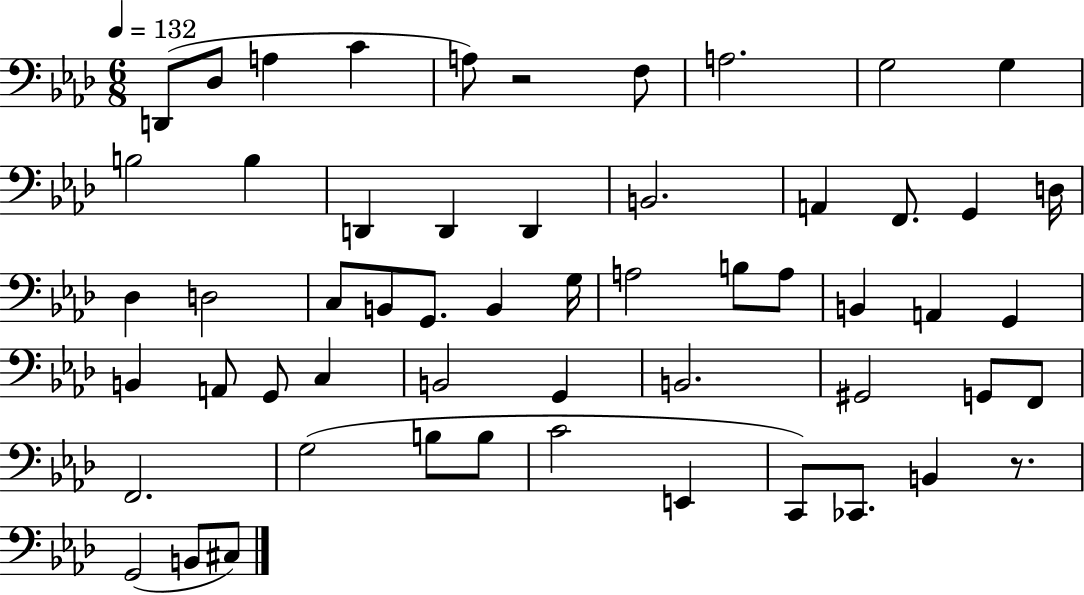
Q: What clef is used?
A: bass